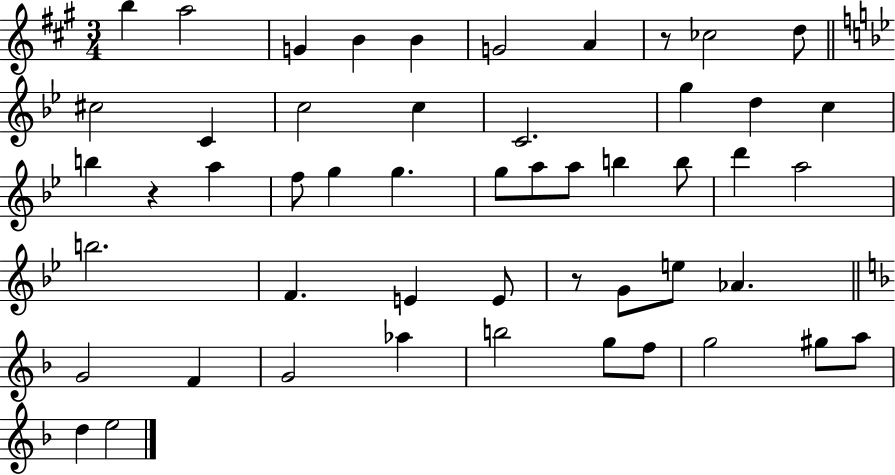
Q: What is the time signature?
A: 3/4